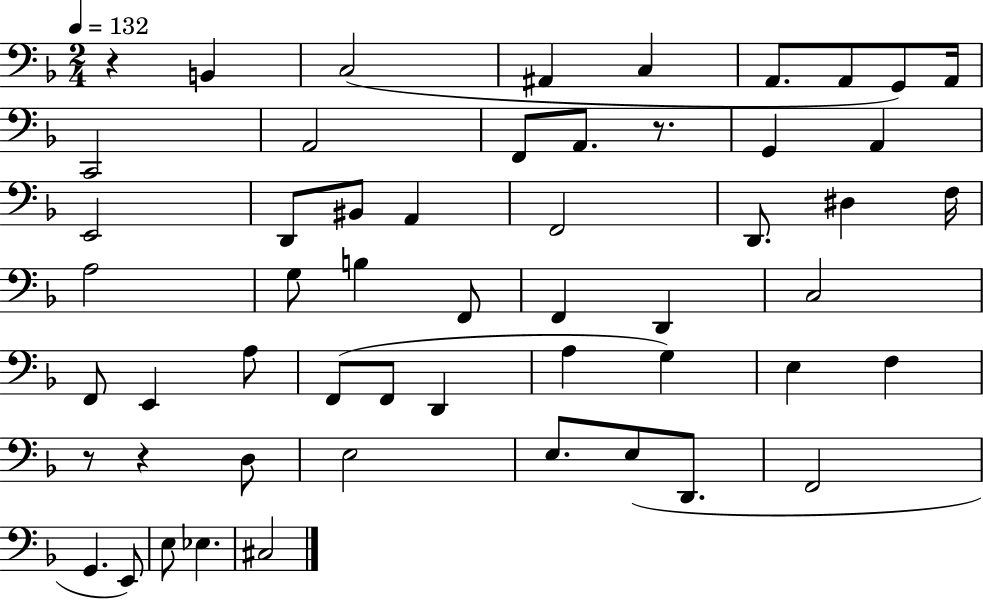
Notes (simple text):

R/q B2/q C3/h A#2/q C3/q A2/e. A2/e G2/e A2/s C2/h A2/h F2/e A2/e. R/e. G2/q A2/q E2/h D2/e B#2/e A2/q F2/h D2/e. D#3/q F3/s A3/h G3/e B3/q F2/e F2/q D2/q C3/h F2/e E2/q A3/e F2/e F2/e D2/q A3/q G3/q E3/q F3/q R/e R/q D3/e E3/h E3/e. E3/e D2/e. F2/h G2/q. E2/e E3/e Eb3/q. C#3/h